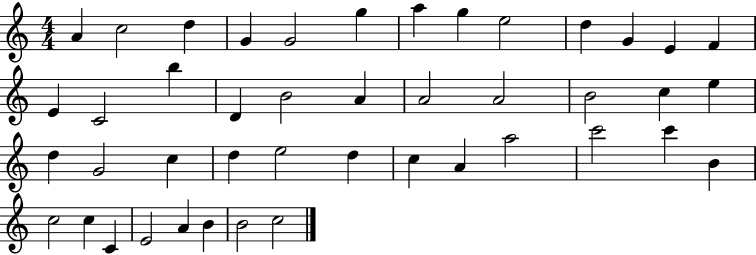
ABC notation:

X:1
T:
M:4/4
L:1/8
K:C
A2 c4 d2 | G2 G4 g2 | a2 g2 e4 | d2 G2 E2 F2 |
E2 C4 b2 | D2 B4 A2 | A4 A4 | B4 c2 e2 |
d2 G4 c2 | d2 e4 d2 | c2 A2 a4 | c'4 c'2 B2 |
c4 c2 C2 | E4 A2 B2 | B4 c4 |]